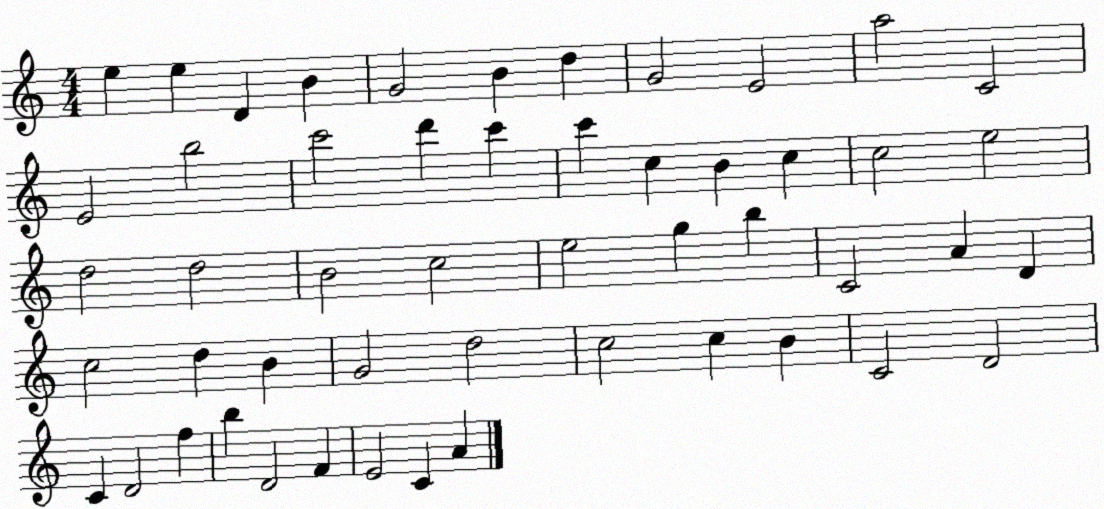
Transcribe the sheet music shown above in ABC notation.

X:1
T:
M:4/4
L:1/8
K:C
e2 e2 D2 B2 | G4 B2 d2 | G4 E4 | a4 C4 |
E4 b4 | c'4 d'2 c'2 | c'2 c2 B2 c2 | c4 e4 |
d4 d4 | B4 c4 | e4 g2 b2 | C4 A2 D2 |
c4 d2 B2 | G4 d4 | c4 c2 B2 | C4 D4 |
C2 D4 f2 | b2 D4 F2 | E4 C2 A2 |]